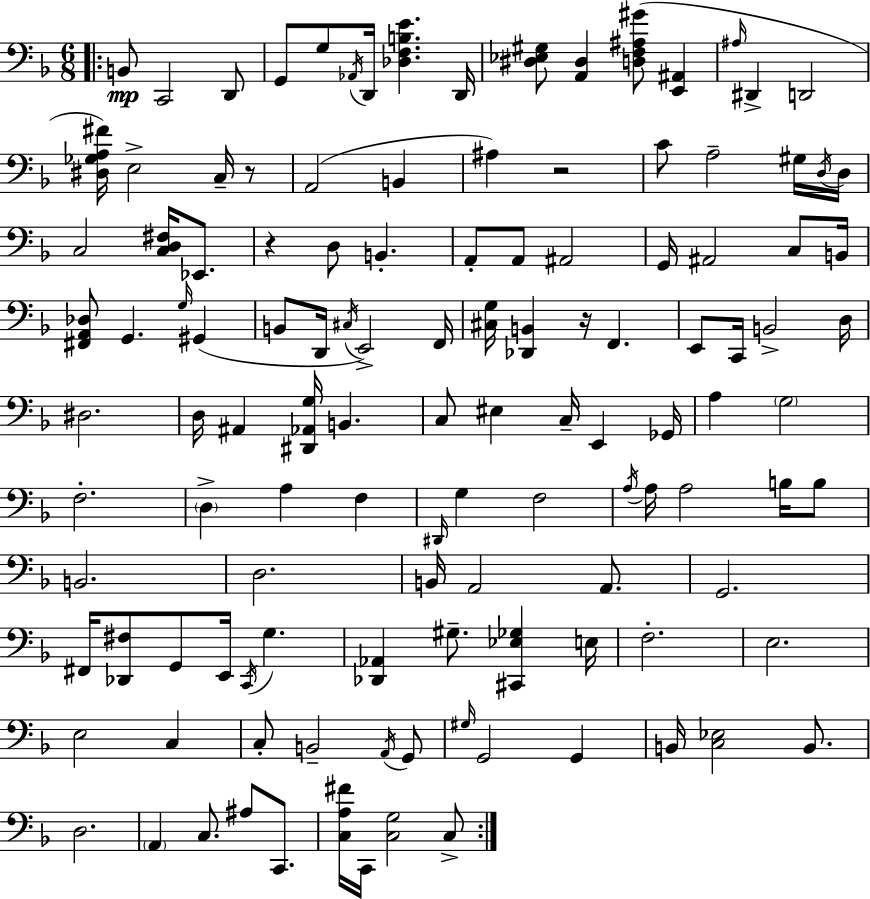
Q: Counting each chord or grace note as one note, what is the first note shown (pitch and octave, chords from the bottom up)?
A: B2